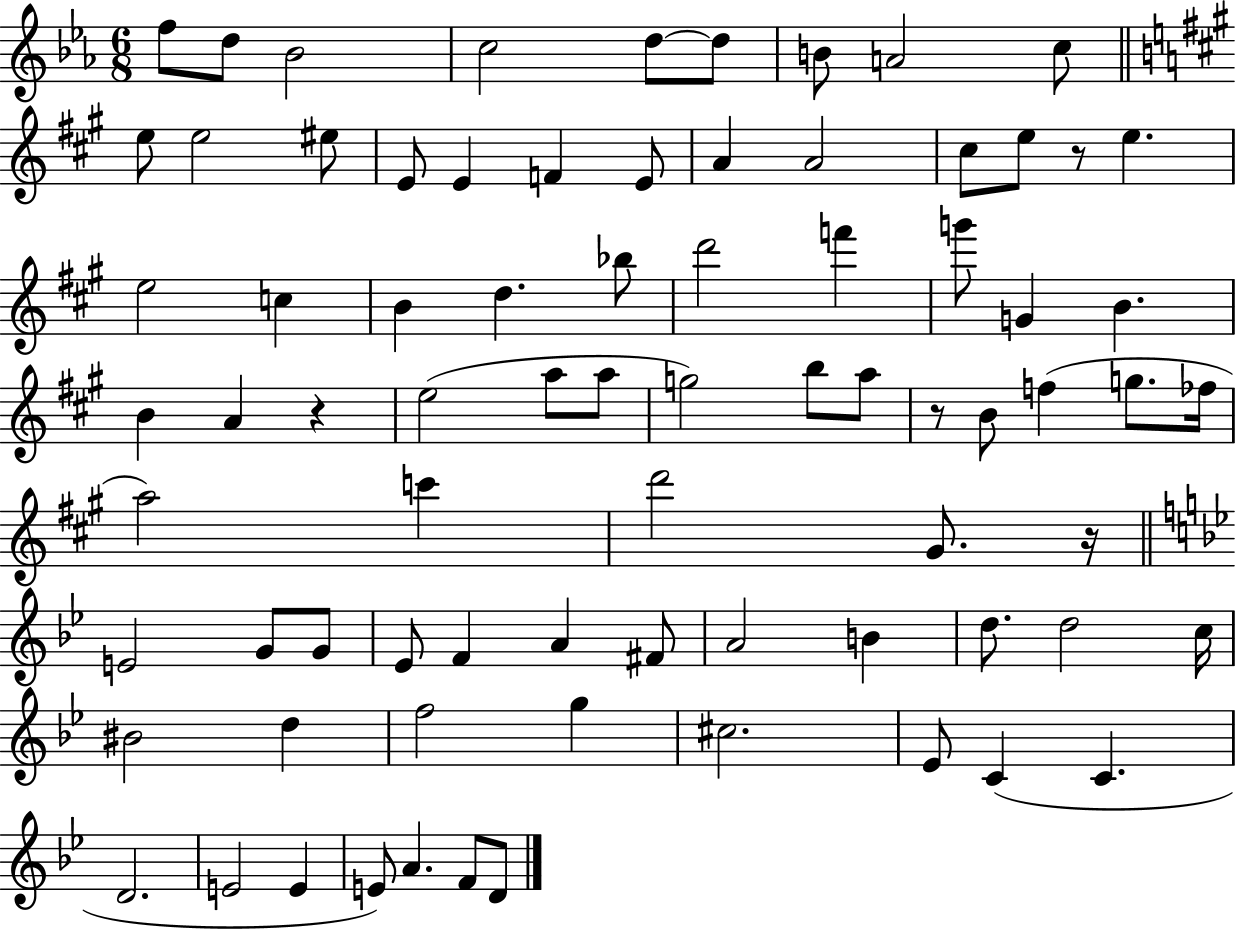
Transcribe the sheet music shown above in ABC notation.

X:1
T:
M:6/8
L:1/8
K:Eb
f d B4 | c4 d- d | =B =A4 c ||
K:A
e e4 ^e | E E2 =F2 E | A2 A4 | c e z e3 |
e4 =c2 | B2 d3 _b | d'4 =f'2 | =g' =G2 B3 |
B2 A2 z2 | (e4 a a | =g4) b a | z B (=f2 =g3/2 _f/2 |
a4) =c'2 | d'4 G3/2 z/2 ||
K:Bb
=E4 G G | E F2 A2 ^F | A4 =B2 | d3/2 d4 c/2 |
^B4 d2 | f4 g2 | ^c6 | E (C2 C3 |
D6 | =E4 =E2 | =E) A3 F D |]